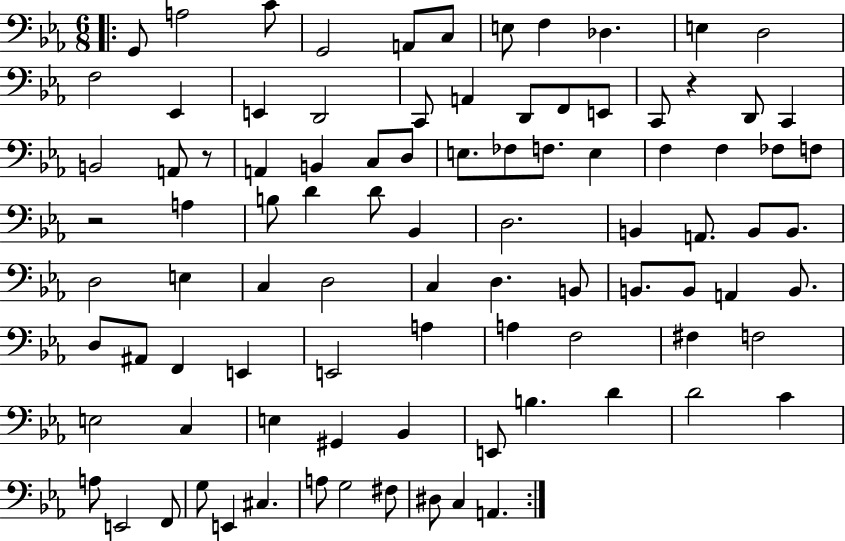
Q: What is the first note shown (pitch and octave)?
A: G2